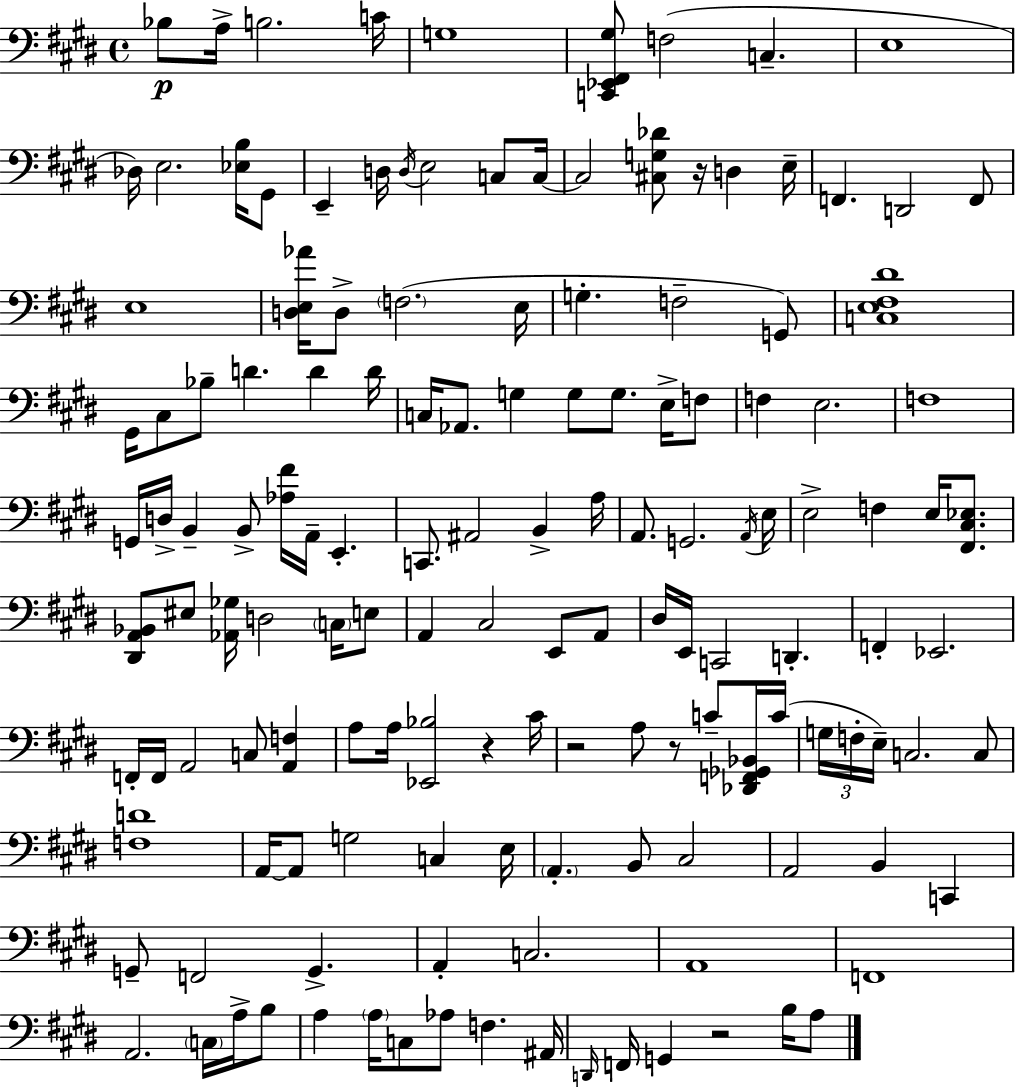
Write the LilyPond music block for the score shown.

{
  \clef bass
  \time 4/4
  \defaultTimeSignature
  \key e \major
  bes8\p a16-> b2. c'16 | g1 | <c, ees, fis, gis>8 f2( c4.-- | e1 | \break des16) e2. <ees b>16 gis,8 | e,4-- d16 \acciaccatura { d16 } e2 c8 c16~ | c2 <cis g des'>8 r16 d4 e16-- | f,4. d,2 f,8 | \break e1 | <d e aes'>16 d8-> \parenthesize f2.( e16 | g4.-. f2-- g,8) | <c e fis dis'>1 | \break gis,16 cis8 bes8-- d'4. d'4 d'16 | c16 aes,8. g4 g8 g8. e16-> f8 | f4 e2. | f1 | \break g,16 d16-> b,4-- b,8-> <aes fis'>16 a,16-- e,4.-. | c,8. ais,2 b,4-> a16 | a,8. g,2. \acciaccatura { a,16 } e16 | e2-> f4 e16 <fis, cis ees>8. | \break <dis, a, bes,>8 eis8 <aes, ges>16 d2 \parenthesize c16 e8 | a,4 cis2 e,8 a,8 | dis16 e,16 c,2 d,4.-. | f,4-. ees,2. | \break f,16-. f,16 a,2 c8 <a, f>4 | a8 a16 <ees, bes>2 r4 cis'16 | r2 a8 r8 c'8-- <des, f, ges, bes,>16 c'16( | \tuplet 3/2 { g16 f16-. e16--) } c2. c8 | \break <f d'>1 | a,16~ a,8 g2 c4 e16 | \parenthesize a,4.-. b,8 cis2 | a,2 b,4 c,4 | \break g,8-- f,2 g,4.-> | a,4-. c2. | a,1 | f,1 | \break a,2. \parenthesize c16 a16-> b8 | a4 \parenthesize a16 c8 aes8 f4. ais,16 | \grace { d,16 } f,16 g,4 r2 b16 a8 | \bar "|."
}